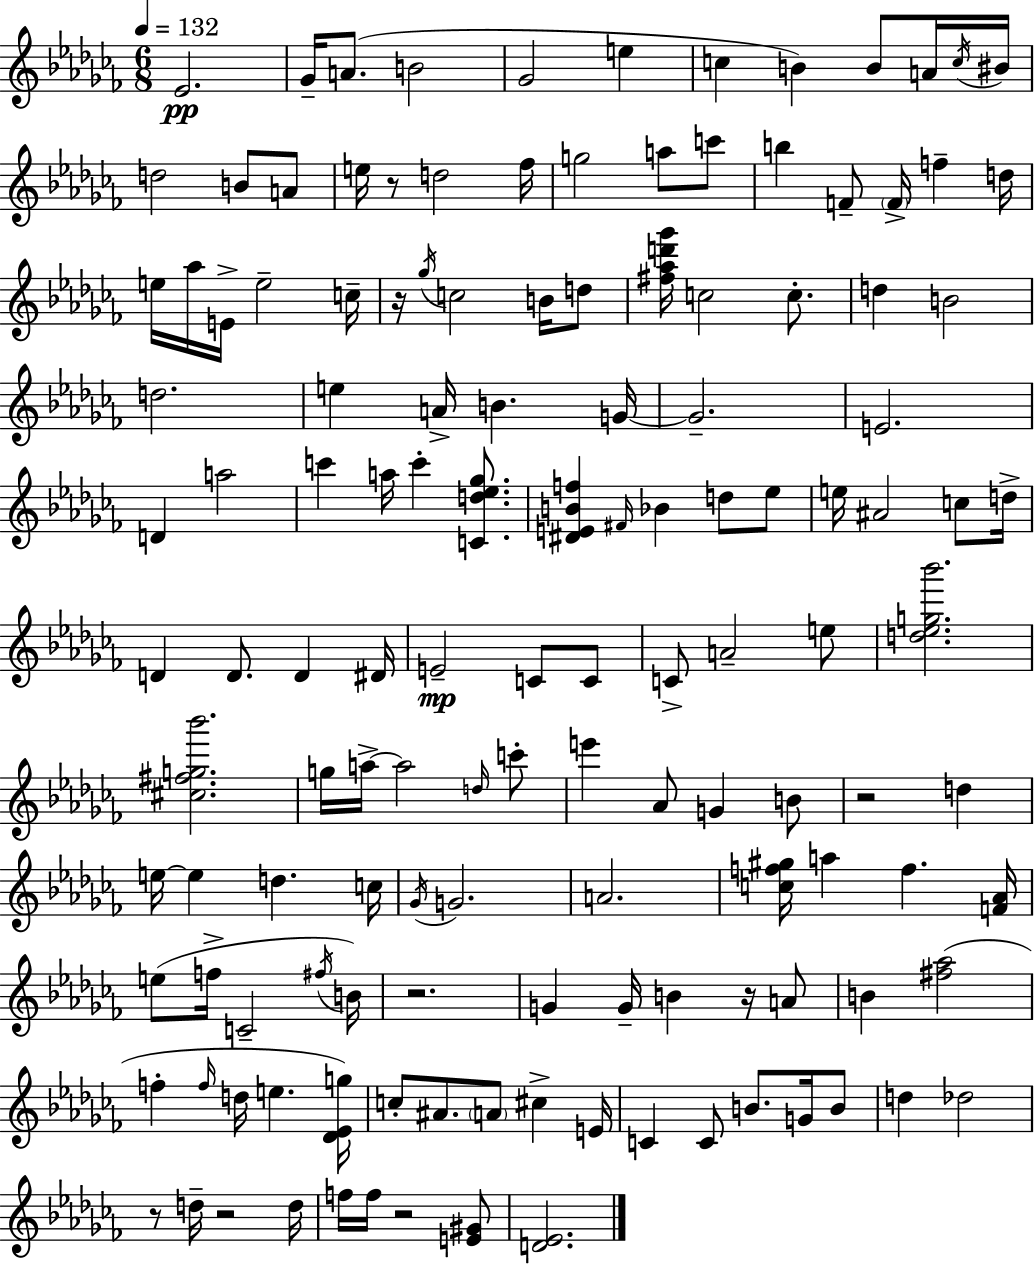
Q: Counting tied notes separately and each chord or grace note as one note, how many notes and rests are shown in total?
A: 137